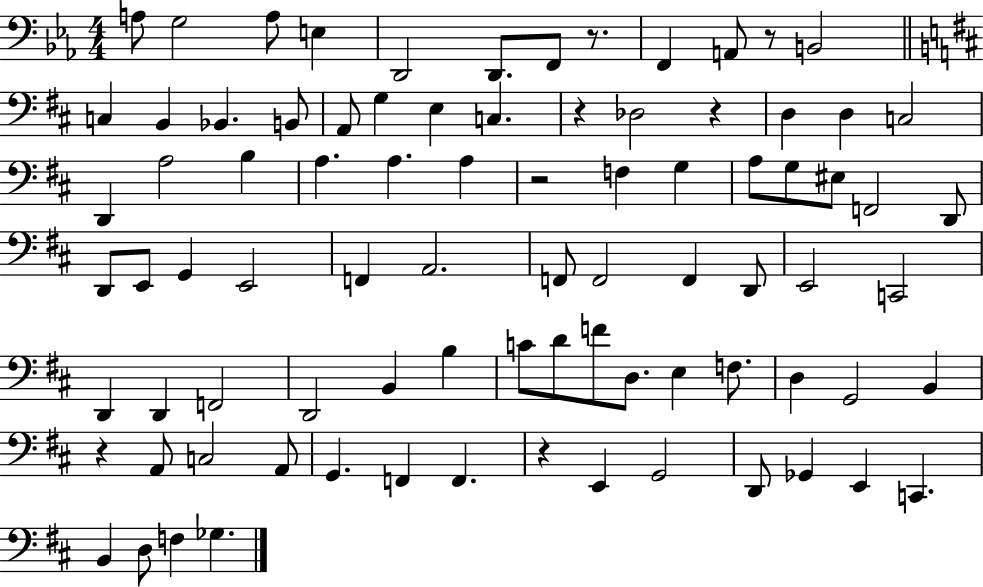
{
  \clef bass
  \numericTimeSignature
  \time 4/4
  \key ees \major
  a8 g2 a8 e4 | d,2 d,8. f,8 r8. | f,4 a,8 r8 b,2 | \bar "||" \break \key d \major c4 b,4 bes,4. b,8 | a,8 g4 e4 c4. | r4 des2 r4 | d4 d4 c2 | \break d,4 a2 b4 | a4. a4. a4 | r2 f4 g4 | a8 g8 eis8 f,2 d,8 | \break d,8 e,8 g,4 e,2 | f,4 a,2. | f,8 f,2 f,4 d,8 | e,2 c,2 | \break d,4 d,4 f,2 | d,2 b,4 b4 | c'8 d'8 f'8 d8. e4 f8. | d4 g,2 b,4 | \break r4 a,8 c2 a,8 | g,4. f,4 f,4. | r4 e,4 g,2 | d,8 ges,4 e,4 c,4. | \break b,4 d8 f4 ges4. | \bar "|."
}